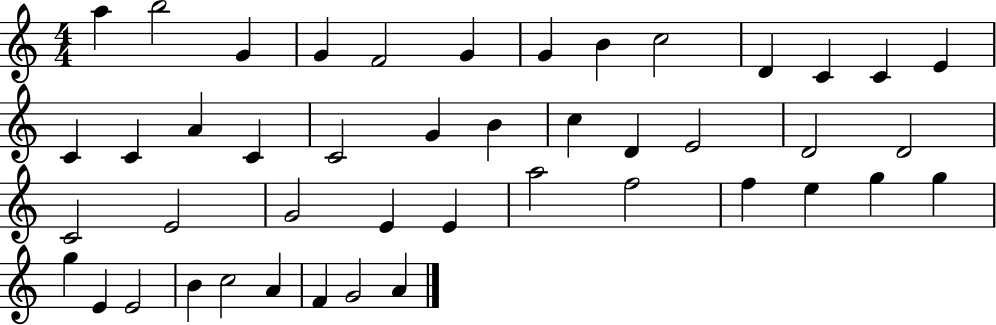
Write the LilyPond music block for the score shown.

{
  \clef treble
  \numericTimeSignature
  \time 4/4
  \key c \major
  a''4 b''2 g'4 | g'4 f'2 g'4 | g'4 b'4 c''2 | d'4 c'4 c'4 e'4 | \break c'4 c'4 a'4 c'4 | c'2 g'4 b'4 | c''4 d'4 e'2 | d'2 d'2 | \break c'2 e'2 | g'2 e'4 e'4 | a''2 f''2 | f''4 e''4 g''4 g''4 | \break g''4 e'4 e'2 | b'4 c''2 a'4 | f'4 g'2 a'4 | \bar "|."
}